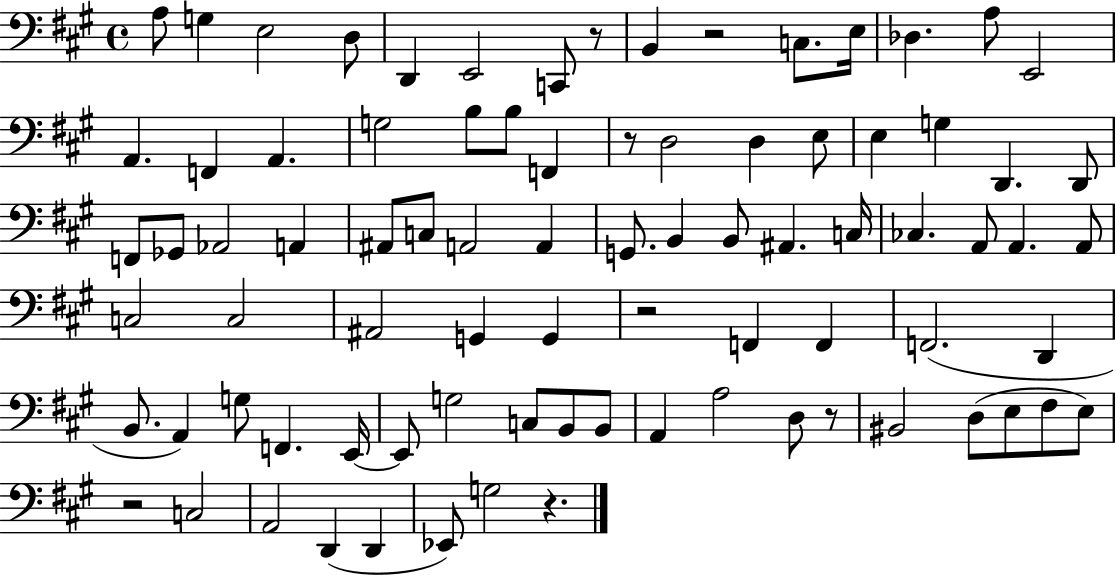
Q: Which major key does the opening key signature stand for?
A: A major